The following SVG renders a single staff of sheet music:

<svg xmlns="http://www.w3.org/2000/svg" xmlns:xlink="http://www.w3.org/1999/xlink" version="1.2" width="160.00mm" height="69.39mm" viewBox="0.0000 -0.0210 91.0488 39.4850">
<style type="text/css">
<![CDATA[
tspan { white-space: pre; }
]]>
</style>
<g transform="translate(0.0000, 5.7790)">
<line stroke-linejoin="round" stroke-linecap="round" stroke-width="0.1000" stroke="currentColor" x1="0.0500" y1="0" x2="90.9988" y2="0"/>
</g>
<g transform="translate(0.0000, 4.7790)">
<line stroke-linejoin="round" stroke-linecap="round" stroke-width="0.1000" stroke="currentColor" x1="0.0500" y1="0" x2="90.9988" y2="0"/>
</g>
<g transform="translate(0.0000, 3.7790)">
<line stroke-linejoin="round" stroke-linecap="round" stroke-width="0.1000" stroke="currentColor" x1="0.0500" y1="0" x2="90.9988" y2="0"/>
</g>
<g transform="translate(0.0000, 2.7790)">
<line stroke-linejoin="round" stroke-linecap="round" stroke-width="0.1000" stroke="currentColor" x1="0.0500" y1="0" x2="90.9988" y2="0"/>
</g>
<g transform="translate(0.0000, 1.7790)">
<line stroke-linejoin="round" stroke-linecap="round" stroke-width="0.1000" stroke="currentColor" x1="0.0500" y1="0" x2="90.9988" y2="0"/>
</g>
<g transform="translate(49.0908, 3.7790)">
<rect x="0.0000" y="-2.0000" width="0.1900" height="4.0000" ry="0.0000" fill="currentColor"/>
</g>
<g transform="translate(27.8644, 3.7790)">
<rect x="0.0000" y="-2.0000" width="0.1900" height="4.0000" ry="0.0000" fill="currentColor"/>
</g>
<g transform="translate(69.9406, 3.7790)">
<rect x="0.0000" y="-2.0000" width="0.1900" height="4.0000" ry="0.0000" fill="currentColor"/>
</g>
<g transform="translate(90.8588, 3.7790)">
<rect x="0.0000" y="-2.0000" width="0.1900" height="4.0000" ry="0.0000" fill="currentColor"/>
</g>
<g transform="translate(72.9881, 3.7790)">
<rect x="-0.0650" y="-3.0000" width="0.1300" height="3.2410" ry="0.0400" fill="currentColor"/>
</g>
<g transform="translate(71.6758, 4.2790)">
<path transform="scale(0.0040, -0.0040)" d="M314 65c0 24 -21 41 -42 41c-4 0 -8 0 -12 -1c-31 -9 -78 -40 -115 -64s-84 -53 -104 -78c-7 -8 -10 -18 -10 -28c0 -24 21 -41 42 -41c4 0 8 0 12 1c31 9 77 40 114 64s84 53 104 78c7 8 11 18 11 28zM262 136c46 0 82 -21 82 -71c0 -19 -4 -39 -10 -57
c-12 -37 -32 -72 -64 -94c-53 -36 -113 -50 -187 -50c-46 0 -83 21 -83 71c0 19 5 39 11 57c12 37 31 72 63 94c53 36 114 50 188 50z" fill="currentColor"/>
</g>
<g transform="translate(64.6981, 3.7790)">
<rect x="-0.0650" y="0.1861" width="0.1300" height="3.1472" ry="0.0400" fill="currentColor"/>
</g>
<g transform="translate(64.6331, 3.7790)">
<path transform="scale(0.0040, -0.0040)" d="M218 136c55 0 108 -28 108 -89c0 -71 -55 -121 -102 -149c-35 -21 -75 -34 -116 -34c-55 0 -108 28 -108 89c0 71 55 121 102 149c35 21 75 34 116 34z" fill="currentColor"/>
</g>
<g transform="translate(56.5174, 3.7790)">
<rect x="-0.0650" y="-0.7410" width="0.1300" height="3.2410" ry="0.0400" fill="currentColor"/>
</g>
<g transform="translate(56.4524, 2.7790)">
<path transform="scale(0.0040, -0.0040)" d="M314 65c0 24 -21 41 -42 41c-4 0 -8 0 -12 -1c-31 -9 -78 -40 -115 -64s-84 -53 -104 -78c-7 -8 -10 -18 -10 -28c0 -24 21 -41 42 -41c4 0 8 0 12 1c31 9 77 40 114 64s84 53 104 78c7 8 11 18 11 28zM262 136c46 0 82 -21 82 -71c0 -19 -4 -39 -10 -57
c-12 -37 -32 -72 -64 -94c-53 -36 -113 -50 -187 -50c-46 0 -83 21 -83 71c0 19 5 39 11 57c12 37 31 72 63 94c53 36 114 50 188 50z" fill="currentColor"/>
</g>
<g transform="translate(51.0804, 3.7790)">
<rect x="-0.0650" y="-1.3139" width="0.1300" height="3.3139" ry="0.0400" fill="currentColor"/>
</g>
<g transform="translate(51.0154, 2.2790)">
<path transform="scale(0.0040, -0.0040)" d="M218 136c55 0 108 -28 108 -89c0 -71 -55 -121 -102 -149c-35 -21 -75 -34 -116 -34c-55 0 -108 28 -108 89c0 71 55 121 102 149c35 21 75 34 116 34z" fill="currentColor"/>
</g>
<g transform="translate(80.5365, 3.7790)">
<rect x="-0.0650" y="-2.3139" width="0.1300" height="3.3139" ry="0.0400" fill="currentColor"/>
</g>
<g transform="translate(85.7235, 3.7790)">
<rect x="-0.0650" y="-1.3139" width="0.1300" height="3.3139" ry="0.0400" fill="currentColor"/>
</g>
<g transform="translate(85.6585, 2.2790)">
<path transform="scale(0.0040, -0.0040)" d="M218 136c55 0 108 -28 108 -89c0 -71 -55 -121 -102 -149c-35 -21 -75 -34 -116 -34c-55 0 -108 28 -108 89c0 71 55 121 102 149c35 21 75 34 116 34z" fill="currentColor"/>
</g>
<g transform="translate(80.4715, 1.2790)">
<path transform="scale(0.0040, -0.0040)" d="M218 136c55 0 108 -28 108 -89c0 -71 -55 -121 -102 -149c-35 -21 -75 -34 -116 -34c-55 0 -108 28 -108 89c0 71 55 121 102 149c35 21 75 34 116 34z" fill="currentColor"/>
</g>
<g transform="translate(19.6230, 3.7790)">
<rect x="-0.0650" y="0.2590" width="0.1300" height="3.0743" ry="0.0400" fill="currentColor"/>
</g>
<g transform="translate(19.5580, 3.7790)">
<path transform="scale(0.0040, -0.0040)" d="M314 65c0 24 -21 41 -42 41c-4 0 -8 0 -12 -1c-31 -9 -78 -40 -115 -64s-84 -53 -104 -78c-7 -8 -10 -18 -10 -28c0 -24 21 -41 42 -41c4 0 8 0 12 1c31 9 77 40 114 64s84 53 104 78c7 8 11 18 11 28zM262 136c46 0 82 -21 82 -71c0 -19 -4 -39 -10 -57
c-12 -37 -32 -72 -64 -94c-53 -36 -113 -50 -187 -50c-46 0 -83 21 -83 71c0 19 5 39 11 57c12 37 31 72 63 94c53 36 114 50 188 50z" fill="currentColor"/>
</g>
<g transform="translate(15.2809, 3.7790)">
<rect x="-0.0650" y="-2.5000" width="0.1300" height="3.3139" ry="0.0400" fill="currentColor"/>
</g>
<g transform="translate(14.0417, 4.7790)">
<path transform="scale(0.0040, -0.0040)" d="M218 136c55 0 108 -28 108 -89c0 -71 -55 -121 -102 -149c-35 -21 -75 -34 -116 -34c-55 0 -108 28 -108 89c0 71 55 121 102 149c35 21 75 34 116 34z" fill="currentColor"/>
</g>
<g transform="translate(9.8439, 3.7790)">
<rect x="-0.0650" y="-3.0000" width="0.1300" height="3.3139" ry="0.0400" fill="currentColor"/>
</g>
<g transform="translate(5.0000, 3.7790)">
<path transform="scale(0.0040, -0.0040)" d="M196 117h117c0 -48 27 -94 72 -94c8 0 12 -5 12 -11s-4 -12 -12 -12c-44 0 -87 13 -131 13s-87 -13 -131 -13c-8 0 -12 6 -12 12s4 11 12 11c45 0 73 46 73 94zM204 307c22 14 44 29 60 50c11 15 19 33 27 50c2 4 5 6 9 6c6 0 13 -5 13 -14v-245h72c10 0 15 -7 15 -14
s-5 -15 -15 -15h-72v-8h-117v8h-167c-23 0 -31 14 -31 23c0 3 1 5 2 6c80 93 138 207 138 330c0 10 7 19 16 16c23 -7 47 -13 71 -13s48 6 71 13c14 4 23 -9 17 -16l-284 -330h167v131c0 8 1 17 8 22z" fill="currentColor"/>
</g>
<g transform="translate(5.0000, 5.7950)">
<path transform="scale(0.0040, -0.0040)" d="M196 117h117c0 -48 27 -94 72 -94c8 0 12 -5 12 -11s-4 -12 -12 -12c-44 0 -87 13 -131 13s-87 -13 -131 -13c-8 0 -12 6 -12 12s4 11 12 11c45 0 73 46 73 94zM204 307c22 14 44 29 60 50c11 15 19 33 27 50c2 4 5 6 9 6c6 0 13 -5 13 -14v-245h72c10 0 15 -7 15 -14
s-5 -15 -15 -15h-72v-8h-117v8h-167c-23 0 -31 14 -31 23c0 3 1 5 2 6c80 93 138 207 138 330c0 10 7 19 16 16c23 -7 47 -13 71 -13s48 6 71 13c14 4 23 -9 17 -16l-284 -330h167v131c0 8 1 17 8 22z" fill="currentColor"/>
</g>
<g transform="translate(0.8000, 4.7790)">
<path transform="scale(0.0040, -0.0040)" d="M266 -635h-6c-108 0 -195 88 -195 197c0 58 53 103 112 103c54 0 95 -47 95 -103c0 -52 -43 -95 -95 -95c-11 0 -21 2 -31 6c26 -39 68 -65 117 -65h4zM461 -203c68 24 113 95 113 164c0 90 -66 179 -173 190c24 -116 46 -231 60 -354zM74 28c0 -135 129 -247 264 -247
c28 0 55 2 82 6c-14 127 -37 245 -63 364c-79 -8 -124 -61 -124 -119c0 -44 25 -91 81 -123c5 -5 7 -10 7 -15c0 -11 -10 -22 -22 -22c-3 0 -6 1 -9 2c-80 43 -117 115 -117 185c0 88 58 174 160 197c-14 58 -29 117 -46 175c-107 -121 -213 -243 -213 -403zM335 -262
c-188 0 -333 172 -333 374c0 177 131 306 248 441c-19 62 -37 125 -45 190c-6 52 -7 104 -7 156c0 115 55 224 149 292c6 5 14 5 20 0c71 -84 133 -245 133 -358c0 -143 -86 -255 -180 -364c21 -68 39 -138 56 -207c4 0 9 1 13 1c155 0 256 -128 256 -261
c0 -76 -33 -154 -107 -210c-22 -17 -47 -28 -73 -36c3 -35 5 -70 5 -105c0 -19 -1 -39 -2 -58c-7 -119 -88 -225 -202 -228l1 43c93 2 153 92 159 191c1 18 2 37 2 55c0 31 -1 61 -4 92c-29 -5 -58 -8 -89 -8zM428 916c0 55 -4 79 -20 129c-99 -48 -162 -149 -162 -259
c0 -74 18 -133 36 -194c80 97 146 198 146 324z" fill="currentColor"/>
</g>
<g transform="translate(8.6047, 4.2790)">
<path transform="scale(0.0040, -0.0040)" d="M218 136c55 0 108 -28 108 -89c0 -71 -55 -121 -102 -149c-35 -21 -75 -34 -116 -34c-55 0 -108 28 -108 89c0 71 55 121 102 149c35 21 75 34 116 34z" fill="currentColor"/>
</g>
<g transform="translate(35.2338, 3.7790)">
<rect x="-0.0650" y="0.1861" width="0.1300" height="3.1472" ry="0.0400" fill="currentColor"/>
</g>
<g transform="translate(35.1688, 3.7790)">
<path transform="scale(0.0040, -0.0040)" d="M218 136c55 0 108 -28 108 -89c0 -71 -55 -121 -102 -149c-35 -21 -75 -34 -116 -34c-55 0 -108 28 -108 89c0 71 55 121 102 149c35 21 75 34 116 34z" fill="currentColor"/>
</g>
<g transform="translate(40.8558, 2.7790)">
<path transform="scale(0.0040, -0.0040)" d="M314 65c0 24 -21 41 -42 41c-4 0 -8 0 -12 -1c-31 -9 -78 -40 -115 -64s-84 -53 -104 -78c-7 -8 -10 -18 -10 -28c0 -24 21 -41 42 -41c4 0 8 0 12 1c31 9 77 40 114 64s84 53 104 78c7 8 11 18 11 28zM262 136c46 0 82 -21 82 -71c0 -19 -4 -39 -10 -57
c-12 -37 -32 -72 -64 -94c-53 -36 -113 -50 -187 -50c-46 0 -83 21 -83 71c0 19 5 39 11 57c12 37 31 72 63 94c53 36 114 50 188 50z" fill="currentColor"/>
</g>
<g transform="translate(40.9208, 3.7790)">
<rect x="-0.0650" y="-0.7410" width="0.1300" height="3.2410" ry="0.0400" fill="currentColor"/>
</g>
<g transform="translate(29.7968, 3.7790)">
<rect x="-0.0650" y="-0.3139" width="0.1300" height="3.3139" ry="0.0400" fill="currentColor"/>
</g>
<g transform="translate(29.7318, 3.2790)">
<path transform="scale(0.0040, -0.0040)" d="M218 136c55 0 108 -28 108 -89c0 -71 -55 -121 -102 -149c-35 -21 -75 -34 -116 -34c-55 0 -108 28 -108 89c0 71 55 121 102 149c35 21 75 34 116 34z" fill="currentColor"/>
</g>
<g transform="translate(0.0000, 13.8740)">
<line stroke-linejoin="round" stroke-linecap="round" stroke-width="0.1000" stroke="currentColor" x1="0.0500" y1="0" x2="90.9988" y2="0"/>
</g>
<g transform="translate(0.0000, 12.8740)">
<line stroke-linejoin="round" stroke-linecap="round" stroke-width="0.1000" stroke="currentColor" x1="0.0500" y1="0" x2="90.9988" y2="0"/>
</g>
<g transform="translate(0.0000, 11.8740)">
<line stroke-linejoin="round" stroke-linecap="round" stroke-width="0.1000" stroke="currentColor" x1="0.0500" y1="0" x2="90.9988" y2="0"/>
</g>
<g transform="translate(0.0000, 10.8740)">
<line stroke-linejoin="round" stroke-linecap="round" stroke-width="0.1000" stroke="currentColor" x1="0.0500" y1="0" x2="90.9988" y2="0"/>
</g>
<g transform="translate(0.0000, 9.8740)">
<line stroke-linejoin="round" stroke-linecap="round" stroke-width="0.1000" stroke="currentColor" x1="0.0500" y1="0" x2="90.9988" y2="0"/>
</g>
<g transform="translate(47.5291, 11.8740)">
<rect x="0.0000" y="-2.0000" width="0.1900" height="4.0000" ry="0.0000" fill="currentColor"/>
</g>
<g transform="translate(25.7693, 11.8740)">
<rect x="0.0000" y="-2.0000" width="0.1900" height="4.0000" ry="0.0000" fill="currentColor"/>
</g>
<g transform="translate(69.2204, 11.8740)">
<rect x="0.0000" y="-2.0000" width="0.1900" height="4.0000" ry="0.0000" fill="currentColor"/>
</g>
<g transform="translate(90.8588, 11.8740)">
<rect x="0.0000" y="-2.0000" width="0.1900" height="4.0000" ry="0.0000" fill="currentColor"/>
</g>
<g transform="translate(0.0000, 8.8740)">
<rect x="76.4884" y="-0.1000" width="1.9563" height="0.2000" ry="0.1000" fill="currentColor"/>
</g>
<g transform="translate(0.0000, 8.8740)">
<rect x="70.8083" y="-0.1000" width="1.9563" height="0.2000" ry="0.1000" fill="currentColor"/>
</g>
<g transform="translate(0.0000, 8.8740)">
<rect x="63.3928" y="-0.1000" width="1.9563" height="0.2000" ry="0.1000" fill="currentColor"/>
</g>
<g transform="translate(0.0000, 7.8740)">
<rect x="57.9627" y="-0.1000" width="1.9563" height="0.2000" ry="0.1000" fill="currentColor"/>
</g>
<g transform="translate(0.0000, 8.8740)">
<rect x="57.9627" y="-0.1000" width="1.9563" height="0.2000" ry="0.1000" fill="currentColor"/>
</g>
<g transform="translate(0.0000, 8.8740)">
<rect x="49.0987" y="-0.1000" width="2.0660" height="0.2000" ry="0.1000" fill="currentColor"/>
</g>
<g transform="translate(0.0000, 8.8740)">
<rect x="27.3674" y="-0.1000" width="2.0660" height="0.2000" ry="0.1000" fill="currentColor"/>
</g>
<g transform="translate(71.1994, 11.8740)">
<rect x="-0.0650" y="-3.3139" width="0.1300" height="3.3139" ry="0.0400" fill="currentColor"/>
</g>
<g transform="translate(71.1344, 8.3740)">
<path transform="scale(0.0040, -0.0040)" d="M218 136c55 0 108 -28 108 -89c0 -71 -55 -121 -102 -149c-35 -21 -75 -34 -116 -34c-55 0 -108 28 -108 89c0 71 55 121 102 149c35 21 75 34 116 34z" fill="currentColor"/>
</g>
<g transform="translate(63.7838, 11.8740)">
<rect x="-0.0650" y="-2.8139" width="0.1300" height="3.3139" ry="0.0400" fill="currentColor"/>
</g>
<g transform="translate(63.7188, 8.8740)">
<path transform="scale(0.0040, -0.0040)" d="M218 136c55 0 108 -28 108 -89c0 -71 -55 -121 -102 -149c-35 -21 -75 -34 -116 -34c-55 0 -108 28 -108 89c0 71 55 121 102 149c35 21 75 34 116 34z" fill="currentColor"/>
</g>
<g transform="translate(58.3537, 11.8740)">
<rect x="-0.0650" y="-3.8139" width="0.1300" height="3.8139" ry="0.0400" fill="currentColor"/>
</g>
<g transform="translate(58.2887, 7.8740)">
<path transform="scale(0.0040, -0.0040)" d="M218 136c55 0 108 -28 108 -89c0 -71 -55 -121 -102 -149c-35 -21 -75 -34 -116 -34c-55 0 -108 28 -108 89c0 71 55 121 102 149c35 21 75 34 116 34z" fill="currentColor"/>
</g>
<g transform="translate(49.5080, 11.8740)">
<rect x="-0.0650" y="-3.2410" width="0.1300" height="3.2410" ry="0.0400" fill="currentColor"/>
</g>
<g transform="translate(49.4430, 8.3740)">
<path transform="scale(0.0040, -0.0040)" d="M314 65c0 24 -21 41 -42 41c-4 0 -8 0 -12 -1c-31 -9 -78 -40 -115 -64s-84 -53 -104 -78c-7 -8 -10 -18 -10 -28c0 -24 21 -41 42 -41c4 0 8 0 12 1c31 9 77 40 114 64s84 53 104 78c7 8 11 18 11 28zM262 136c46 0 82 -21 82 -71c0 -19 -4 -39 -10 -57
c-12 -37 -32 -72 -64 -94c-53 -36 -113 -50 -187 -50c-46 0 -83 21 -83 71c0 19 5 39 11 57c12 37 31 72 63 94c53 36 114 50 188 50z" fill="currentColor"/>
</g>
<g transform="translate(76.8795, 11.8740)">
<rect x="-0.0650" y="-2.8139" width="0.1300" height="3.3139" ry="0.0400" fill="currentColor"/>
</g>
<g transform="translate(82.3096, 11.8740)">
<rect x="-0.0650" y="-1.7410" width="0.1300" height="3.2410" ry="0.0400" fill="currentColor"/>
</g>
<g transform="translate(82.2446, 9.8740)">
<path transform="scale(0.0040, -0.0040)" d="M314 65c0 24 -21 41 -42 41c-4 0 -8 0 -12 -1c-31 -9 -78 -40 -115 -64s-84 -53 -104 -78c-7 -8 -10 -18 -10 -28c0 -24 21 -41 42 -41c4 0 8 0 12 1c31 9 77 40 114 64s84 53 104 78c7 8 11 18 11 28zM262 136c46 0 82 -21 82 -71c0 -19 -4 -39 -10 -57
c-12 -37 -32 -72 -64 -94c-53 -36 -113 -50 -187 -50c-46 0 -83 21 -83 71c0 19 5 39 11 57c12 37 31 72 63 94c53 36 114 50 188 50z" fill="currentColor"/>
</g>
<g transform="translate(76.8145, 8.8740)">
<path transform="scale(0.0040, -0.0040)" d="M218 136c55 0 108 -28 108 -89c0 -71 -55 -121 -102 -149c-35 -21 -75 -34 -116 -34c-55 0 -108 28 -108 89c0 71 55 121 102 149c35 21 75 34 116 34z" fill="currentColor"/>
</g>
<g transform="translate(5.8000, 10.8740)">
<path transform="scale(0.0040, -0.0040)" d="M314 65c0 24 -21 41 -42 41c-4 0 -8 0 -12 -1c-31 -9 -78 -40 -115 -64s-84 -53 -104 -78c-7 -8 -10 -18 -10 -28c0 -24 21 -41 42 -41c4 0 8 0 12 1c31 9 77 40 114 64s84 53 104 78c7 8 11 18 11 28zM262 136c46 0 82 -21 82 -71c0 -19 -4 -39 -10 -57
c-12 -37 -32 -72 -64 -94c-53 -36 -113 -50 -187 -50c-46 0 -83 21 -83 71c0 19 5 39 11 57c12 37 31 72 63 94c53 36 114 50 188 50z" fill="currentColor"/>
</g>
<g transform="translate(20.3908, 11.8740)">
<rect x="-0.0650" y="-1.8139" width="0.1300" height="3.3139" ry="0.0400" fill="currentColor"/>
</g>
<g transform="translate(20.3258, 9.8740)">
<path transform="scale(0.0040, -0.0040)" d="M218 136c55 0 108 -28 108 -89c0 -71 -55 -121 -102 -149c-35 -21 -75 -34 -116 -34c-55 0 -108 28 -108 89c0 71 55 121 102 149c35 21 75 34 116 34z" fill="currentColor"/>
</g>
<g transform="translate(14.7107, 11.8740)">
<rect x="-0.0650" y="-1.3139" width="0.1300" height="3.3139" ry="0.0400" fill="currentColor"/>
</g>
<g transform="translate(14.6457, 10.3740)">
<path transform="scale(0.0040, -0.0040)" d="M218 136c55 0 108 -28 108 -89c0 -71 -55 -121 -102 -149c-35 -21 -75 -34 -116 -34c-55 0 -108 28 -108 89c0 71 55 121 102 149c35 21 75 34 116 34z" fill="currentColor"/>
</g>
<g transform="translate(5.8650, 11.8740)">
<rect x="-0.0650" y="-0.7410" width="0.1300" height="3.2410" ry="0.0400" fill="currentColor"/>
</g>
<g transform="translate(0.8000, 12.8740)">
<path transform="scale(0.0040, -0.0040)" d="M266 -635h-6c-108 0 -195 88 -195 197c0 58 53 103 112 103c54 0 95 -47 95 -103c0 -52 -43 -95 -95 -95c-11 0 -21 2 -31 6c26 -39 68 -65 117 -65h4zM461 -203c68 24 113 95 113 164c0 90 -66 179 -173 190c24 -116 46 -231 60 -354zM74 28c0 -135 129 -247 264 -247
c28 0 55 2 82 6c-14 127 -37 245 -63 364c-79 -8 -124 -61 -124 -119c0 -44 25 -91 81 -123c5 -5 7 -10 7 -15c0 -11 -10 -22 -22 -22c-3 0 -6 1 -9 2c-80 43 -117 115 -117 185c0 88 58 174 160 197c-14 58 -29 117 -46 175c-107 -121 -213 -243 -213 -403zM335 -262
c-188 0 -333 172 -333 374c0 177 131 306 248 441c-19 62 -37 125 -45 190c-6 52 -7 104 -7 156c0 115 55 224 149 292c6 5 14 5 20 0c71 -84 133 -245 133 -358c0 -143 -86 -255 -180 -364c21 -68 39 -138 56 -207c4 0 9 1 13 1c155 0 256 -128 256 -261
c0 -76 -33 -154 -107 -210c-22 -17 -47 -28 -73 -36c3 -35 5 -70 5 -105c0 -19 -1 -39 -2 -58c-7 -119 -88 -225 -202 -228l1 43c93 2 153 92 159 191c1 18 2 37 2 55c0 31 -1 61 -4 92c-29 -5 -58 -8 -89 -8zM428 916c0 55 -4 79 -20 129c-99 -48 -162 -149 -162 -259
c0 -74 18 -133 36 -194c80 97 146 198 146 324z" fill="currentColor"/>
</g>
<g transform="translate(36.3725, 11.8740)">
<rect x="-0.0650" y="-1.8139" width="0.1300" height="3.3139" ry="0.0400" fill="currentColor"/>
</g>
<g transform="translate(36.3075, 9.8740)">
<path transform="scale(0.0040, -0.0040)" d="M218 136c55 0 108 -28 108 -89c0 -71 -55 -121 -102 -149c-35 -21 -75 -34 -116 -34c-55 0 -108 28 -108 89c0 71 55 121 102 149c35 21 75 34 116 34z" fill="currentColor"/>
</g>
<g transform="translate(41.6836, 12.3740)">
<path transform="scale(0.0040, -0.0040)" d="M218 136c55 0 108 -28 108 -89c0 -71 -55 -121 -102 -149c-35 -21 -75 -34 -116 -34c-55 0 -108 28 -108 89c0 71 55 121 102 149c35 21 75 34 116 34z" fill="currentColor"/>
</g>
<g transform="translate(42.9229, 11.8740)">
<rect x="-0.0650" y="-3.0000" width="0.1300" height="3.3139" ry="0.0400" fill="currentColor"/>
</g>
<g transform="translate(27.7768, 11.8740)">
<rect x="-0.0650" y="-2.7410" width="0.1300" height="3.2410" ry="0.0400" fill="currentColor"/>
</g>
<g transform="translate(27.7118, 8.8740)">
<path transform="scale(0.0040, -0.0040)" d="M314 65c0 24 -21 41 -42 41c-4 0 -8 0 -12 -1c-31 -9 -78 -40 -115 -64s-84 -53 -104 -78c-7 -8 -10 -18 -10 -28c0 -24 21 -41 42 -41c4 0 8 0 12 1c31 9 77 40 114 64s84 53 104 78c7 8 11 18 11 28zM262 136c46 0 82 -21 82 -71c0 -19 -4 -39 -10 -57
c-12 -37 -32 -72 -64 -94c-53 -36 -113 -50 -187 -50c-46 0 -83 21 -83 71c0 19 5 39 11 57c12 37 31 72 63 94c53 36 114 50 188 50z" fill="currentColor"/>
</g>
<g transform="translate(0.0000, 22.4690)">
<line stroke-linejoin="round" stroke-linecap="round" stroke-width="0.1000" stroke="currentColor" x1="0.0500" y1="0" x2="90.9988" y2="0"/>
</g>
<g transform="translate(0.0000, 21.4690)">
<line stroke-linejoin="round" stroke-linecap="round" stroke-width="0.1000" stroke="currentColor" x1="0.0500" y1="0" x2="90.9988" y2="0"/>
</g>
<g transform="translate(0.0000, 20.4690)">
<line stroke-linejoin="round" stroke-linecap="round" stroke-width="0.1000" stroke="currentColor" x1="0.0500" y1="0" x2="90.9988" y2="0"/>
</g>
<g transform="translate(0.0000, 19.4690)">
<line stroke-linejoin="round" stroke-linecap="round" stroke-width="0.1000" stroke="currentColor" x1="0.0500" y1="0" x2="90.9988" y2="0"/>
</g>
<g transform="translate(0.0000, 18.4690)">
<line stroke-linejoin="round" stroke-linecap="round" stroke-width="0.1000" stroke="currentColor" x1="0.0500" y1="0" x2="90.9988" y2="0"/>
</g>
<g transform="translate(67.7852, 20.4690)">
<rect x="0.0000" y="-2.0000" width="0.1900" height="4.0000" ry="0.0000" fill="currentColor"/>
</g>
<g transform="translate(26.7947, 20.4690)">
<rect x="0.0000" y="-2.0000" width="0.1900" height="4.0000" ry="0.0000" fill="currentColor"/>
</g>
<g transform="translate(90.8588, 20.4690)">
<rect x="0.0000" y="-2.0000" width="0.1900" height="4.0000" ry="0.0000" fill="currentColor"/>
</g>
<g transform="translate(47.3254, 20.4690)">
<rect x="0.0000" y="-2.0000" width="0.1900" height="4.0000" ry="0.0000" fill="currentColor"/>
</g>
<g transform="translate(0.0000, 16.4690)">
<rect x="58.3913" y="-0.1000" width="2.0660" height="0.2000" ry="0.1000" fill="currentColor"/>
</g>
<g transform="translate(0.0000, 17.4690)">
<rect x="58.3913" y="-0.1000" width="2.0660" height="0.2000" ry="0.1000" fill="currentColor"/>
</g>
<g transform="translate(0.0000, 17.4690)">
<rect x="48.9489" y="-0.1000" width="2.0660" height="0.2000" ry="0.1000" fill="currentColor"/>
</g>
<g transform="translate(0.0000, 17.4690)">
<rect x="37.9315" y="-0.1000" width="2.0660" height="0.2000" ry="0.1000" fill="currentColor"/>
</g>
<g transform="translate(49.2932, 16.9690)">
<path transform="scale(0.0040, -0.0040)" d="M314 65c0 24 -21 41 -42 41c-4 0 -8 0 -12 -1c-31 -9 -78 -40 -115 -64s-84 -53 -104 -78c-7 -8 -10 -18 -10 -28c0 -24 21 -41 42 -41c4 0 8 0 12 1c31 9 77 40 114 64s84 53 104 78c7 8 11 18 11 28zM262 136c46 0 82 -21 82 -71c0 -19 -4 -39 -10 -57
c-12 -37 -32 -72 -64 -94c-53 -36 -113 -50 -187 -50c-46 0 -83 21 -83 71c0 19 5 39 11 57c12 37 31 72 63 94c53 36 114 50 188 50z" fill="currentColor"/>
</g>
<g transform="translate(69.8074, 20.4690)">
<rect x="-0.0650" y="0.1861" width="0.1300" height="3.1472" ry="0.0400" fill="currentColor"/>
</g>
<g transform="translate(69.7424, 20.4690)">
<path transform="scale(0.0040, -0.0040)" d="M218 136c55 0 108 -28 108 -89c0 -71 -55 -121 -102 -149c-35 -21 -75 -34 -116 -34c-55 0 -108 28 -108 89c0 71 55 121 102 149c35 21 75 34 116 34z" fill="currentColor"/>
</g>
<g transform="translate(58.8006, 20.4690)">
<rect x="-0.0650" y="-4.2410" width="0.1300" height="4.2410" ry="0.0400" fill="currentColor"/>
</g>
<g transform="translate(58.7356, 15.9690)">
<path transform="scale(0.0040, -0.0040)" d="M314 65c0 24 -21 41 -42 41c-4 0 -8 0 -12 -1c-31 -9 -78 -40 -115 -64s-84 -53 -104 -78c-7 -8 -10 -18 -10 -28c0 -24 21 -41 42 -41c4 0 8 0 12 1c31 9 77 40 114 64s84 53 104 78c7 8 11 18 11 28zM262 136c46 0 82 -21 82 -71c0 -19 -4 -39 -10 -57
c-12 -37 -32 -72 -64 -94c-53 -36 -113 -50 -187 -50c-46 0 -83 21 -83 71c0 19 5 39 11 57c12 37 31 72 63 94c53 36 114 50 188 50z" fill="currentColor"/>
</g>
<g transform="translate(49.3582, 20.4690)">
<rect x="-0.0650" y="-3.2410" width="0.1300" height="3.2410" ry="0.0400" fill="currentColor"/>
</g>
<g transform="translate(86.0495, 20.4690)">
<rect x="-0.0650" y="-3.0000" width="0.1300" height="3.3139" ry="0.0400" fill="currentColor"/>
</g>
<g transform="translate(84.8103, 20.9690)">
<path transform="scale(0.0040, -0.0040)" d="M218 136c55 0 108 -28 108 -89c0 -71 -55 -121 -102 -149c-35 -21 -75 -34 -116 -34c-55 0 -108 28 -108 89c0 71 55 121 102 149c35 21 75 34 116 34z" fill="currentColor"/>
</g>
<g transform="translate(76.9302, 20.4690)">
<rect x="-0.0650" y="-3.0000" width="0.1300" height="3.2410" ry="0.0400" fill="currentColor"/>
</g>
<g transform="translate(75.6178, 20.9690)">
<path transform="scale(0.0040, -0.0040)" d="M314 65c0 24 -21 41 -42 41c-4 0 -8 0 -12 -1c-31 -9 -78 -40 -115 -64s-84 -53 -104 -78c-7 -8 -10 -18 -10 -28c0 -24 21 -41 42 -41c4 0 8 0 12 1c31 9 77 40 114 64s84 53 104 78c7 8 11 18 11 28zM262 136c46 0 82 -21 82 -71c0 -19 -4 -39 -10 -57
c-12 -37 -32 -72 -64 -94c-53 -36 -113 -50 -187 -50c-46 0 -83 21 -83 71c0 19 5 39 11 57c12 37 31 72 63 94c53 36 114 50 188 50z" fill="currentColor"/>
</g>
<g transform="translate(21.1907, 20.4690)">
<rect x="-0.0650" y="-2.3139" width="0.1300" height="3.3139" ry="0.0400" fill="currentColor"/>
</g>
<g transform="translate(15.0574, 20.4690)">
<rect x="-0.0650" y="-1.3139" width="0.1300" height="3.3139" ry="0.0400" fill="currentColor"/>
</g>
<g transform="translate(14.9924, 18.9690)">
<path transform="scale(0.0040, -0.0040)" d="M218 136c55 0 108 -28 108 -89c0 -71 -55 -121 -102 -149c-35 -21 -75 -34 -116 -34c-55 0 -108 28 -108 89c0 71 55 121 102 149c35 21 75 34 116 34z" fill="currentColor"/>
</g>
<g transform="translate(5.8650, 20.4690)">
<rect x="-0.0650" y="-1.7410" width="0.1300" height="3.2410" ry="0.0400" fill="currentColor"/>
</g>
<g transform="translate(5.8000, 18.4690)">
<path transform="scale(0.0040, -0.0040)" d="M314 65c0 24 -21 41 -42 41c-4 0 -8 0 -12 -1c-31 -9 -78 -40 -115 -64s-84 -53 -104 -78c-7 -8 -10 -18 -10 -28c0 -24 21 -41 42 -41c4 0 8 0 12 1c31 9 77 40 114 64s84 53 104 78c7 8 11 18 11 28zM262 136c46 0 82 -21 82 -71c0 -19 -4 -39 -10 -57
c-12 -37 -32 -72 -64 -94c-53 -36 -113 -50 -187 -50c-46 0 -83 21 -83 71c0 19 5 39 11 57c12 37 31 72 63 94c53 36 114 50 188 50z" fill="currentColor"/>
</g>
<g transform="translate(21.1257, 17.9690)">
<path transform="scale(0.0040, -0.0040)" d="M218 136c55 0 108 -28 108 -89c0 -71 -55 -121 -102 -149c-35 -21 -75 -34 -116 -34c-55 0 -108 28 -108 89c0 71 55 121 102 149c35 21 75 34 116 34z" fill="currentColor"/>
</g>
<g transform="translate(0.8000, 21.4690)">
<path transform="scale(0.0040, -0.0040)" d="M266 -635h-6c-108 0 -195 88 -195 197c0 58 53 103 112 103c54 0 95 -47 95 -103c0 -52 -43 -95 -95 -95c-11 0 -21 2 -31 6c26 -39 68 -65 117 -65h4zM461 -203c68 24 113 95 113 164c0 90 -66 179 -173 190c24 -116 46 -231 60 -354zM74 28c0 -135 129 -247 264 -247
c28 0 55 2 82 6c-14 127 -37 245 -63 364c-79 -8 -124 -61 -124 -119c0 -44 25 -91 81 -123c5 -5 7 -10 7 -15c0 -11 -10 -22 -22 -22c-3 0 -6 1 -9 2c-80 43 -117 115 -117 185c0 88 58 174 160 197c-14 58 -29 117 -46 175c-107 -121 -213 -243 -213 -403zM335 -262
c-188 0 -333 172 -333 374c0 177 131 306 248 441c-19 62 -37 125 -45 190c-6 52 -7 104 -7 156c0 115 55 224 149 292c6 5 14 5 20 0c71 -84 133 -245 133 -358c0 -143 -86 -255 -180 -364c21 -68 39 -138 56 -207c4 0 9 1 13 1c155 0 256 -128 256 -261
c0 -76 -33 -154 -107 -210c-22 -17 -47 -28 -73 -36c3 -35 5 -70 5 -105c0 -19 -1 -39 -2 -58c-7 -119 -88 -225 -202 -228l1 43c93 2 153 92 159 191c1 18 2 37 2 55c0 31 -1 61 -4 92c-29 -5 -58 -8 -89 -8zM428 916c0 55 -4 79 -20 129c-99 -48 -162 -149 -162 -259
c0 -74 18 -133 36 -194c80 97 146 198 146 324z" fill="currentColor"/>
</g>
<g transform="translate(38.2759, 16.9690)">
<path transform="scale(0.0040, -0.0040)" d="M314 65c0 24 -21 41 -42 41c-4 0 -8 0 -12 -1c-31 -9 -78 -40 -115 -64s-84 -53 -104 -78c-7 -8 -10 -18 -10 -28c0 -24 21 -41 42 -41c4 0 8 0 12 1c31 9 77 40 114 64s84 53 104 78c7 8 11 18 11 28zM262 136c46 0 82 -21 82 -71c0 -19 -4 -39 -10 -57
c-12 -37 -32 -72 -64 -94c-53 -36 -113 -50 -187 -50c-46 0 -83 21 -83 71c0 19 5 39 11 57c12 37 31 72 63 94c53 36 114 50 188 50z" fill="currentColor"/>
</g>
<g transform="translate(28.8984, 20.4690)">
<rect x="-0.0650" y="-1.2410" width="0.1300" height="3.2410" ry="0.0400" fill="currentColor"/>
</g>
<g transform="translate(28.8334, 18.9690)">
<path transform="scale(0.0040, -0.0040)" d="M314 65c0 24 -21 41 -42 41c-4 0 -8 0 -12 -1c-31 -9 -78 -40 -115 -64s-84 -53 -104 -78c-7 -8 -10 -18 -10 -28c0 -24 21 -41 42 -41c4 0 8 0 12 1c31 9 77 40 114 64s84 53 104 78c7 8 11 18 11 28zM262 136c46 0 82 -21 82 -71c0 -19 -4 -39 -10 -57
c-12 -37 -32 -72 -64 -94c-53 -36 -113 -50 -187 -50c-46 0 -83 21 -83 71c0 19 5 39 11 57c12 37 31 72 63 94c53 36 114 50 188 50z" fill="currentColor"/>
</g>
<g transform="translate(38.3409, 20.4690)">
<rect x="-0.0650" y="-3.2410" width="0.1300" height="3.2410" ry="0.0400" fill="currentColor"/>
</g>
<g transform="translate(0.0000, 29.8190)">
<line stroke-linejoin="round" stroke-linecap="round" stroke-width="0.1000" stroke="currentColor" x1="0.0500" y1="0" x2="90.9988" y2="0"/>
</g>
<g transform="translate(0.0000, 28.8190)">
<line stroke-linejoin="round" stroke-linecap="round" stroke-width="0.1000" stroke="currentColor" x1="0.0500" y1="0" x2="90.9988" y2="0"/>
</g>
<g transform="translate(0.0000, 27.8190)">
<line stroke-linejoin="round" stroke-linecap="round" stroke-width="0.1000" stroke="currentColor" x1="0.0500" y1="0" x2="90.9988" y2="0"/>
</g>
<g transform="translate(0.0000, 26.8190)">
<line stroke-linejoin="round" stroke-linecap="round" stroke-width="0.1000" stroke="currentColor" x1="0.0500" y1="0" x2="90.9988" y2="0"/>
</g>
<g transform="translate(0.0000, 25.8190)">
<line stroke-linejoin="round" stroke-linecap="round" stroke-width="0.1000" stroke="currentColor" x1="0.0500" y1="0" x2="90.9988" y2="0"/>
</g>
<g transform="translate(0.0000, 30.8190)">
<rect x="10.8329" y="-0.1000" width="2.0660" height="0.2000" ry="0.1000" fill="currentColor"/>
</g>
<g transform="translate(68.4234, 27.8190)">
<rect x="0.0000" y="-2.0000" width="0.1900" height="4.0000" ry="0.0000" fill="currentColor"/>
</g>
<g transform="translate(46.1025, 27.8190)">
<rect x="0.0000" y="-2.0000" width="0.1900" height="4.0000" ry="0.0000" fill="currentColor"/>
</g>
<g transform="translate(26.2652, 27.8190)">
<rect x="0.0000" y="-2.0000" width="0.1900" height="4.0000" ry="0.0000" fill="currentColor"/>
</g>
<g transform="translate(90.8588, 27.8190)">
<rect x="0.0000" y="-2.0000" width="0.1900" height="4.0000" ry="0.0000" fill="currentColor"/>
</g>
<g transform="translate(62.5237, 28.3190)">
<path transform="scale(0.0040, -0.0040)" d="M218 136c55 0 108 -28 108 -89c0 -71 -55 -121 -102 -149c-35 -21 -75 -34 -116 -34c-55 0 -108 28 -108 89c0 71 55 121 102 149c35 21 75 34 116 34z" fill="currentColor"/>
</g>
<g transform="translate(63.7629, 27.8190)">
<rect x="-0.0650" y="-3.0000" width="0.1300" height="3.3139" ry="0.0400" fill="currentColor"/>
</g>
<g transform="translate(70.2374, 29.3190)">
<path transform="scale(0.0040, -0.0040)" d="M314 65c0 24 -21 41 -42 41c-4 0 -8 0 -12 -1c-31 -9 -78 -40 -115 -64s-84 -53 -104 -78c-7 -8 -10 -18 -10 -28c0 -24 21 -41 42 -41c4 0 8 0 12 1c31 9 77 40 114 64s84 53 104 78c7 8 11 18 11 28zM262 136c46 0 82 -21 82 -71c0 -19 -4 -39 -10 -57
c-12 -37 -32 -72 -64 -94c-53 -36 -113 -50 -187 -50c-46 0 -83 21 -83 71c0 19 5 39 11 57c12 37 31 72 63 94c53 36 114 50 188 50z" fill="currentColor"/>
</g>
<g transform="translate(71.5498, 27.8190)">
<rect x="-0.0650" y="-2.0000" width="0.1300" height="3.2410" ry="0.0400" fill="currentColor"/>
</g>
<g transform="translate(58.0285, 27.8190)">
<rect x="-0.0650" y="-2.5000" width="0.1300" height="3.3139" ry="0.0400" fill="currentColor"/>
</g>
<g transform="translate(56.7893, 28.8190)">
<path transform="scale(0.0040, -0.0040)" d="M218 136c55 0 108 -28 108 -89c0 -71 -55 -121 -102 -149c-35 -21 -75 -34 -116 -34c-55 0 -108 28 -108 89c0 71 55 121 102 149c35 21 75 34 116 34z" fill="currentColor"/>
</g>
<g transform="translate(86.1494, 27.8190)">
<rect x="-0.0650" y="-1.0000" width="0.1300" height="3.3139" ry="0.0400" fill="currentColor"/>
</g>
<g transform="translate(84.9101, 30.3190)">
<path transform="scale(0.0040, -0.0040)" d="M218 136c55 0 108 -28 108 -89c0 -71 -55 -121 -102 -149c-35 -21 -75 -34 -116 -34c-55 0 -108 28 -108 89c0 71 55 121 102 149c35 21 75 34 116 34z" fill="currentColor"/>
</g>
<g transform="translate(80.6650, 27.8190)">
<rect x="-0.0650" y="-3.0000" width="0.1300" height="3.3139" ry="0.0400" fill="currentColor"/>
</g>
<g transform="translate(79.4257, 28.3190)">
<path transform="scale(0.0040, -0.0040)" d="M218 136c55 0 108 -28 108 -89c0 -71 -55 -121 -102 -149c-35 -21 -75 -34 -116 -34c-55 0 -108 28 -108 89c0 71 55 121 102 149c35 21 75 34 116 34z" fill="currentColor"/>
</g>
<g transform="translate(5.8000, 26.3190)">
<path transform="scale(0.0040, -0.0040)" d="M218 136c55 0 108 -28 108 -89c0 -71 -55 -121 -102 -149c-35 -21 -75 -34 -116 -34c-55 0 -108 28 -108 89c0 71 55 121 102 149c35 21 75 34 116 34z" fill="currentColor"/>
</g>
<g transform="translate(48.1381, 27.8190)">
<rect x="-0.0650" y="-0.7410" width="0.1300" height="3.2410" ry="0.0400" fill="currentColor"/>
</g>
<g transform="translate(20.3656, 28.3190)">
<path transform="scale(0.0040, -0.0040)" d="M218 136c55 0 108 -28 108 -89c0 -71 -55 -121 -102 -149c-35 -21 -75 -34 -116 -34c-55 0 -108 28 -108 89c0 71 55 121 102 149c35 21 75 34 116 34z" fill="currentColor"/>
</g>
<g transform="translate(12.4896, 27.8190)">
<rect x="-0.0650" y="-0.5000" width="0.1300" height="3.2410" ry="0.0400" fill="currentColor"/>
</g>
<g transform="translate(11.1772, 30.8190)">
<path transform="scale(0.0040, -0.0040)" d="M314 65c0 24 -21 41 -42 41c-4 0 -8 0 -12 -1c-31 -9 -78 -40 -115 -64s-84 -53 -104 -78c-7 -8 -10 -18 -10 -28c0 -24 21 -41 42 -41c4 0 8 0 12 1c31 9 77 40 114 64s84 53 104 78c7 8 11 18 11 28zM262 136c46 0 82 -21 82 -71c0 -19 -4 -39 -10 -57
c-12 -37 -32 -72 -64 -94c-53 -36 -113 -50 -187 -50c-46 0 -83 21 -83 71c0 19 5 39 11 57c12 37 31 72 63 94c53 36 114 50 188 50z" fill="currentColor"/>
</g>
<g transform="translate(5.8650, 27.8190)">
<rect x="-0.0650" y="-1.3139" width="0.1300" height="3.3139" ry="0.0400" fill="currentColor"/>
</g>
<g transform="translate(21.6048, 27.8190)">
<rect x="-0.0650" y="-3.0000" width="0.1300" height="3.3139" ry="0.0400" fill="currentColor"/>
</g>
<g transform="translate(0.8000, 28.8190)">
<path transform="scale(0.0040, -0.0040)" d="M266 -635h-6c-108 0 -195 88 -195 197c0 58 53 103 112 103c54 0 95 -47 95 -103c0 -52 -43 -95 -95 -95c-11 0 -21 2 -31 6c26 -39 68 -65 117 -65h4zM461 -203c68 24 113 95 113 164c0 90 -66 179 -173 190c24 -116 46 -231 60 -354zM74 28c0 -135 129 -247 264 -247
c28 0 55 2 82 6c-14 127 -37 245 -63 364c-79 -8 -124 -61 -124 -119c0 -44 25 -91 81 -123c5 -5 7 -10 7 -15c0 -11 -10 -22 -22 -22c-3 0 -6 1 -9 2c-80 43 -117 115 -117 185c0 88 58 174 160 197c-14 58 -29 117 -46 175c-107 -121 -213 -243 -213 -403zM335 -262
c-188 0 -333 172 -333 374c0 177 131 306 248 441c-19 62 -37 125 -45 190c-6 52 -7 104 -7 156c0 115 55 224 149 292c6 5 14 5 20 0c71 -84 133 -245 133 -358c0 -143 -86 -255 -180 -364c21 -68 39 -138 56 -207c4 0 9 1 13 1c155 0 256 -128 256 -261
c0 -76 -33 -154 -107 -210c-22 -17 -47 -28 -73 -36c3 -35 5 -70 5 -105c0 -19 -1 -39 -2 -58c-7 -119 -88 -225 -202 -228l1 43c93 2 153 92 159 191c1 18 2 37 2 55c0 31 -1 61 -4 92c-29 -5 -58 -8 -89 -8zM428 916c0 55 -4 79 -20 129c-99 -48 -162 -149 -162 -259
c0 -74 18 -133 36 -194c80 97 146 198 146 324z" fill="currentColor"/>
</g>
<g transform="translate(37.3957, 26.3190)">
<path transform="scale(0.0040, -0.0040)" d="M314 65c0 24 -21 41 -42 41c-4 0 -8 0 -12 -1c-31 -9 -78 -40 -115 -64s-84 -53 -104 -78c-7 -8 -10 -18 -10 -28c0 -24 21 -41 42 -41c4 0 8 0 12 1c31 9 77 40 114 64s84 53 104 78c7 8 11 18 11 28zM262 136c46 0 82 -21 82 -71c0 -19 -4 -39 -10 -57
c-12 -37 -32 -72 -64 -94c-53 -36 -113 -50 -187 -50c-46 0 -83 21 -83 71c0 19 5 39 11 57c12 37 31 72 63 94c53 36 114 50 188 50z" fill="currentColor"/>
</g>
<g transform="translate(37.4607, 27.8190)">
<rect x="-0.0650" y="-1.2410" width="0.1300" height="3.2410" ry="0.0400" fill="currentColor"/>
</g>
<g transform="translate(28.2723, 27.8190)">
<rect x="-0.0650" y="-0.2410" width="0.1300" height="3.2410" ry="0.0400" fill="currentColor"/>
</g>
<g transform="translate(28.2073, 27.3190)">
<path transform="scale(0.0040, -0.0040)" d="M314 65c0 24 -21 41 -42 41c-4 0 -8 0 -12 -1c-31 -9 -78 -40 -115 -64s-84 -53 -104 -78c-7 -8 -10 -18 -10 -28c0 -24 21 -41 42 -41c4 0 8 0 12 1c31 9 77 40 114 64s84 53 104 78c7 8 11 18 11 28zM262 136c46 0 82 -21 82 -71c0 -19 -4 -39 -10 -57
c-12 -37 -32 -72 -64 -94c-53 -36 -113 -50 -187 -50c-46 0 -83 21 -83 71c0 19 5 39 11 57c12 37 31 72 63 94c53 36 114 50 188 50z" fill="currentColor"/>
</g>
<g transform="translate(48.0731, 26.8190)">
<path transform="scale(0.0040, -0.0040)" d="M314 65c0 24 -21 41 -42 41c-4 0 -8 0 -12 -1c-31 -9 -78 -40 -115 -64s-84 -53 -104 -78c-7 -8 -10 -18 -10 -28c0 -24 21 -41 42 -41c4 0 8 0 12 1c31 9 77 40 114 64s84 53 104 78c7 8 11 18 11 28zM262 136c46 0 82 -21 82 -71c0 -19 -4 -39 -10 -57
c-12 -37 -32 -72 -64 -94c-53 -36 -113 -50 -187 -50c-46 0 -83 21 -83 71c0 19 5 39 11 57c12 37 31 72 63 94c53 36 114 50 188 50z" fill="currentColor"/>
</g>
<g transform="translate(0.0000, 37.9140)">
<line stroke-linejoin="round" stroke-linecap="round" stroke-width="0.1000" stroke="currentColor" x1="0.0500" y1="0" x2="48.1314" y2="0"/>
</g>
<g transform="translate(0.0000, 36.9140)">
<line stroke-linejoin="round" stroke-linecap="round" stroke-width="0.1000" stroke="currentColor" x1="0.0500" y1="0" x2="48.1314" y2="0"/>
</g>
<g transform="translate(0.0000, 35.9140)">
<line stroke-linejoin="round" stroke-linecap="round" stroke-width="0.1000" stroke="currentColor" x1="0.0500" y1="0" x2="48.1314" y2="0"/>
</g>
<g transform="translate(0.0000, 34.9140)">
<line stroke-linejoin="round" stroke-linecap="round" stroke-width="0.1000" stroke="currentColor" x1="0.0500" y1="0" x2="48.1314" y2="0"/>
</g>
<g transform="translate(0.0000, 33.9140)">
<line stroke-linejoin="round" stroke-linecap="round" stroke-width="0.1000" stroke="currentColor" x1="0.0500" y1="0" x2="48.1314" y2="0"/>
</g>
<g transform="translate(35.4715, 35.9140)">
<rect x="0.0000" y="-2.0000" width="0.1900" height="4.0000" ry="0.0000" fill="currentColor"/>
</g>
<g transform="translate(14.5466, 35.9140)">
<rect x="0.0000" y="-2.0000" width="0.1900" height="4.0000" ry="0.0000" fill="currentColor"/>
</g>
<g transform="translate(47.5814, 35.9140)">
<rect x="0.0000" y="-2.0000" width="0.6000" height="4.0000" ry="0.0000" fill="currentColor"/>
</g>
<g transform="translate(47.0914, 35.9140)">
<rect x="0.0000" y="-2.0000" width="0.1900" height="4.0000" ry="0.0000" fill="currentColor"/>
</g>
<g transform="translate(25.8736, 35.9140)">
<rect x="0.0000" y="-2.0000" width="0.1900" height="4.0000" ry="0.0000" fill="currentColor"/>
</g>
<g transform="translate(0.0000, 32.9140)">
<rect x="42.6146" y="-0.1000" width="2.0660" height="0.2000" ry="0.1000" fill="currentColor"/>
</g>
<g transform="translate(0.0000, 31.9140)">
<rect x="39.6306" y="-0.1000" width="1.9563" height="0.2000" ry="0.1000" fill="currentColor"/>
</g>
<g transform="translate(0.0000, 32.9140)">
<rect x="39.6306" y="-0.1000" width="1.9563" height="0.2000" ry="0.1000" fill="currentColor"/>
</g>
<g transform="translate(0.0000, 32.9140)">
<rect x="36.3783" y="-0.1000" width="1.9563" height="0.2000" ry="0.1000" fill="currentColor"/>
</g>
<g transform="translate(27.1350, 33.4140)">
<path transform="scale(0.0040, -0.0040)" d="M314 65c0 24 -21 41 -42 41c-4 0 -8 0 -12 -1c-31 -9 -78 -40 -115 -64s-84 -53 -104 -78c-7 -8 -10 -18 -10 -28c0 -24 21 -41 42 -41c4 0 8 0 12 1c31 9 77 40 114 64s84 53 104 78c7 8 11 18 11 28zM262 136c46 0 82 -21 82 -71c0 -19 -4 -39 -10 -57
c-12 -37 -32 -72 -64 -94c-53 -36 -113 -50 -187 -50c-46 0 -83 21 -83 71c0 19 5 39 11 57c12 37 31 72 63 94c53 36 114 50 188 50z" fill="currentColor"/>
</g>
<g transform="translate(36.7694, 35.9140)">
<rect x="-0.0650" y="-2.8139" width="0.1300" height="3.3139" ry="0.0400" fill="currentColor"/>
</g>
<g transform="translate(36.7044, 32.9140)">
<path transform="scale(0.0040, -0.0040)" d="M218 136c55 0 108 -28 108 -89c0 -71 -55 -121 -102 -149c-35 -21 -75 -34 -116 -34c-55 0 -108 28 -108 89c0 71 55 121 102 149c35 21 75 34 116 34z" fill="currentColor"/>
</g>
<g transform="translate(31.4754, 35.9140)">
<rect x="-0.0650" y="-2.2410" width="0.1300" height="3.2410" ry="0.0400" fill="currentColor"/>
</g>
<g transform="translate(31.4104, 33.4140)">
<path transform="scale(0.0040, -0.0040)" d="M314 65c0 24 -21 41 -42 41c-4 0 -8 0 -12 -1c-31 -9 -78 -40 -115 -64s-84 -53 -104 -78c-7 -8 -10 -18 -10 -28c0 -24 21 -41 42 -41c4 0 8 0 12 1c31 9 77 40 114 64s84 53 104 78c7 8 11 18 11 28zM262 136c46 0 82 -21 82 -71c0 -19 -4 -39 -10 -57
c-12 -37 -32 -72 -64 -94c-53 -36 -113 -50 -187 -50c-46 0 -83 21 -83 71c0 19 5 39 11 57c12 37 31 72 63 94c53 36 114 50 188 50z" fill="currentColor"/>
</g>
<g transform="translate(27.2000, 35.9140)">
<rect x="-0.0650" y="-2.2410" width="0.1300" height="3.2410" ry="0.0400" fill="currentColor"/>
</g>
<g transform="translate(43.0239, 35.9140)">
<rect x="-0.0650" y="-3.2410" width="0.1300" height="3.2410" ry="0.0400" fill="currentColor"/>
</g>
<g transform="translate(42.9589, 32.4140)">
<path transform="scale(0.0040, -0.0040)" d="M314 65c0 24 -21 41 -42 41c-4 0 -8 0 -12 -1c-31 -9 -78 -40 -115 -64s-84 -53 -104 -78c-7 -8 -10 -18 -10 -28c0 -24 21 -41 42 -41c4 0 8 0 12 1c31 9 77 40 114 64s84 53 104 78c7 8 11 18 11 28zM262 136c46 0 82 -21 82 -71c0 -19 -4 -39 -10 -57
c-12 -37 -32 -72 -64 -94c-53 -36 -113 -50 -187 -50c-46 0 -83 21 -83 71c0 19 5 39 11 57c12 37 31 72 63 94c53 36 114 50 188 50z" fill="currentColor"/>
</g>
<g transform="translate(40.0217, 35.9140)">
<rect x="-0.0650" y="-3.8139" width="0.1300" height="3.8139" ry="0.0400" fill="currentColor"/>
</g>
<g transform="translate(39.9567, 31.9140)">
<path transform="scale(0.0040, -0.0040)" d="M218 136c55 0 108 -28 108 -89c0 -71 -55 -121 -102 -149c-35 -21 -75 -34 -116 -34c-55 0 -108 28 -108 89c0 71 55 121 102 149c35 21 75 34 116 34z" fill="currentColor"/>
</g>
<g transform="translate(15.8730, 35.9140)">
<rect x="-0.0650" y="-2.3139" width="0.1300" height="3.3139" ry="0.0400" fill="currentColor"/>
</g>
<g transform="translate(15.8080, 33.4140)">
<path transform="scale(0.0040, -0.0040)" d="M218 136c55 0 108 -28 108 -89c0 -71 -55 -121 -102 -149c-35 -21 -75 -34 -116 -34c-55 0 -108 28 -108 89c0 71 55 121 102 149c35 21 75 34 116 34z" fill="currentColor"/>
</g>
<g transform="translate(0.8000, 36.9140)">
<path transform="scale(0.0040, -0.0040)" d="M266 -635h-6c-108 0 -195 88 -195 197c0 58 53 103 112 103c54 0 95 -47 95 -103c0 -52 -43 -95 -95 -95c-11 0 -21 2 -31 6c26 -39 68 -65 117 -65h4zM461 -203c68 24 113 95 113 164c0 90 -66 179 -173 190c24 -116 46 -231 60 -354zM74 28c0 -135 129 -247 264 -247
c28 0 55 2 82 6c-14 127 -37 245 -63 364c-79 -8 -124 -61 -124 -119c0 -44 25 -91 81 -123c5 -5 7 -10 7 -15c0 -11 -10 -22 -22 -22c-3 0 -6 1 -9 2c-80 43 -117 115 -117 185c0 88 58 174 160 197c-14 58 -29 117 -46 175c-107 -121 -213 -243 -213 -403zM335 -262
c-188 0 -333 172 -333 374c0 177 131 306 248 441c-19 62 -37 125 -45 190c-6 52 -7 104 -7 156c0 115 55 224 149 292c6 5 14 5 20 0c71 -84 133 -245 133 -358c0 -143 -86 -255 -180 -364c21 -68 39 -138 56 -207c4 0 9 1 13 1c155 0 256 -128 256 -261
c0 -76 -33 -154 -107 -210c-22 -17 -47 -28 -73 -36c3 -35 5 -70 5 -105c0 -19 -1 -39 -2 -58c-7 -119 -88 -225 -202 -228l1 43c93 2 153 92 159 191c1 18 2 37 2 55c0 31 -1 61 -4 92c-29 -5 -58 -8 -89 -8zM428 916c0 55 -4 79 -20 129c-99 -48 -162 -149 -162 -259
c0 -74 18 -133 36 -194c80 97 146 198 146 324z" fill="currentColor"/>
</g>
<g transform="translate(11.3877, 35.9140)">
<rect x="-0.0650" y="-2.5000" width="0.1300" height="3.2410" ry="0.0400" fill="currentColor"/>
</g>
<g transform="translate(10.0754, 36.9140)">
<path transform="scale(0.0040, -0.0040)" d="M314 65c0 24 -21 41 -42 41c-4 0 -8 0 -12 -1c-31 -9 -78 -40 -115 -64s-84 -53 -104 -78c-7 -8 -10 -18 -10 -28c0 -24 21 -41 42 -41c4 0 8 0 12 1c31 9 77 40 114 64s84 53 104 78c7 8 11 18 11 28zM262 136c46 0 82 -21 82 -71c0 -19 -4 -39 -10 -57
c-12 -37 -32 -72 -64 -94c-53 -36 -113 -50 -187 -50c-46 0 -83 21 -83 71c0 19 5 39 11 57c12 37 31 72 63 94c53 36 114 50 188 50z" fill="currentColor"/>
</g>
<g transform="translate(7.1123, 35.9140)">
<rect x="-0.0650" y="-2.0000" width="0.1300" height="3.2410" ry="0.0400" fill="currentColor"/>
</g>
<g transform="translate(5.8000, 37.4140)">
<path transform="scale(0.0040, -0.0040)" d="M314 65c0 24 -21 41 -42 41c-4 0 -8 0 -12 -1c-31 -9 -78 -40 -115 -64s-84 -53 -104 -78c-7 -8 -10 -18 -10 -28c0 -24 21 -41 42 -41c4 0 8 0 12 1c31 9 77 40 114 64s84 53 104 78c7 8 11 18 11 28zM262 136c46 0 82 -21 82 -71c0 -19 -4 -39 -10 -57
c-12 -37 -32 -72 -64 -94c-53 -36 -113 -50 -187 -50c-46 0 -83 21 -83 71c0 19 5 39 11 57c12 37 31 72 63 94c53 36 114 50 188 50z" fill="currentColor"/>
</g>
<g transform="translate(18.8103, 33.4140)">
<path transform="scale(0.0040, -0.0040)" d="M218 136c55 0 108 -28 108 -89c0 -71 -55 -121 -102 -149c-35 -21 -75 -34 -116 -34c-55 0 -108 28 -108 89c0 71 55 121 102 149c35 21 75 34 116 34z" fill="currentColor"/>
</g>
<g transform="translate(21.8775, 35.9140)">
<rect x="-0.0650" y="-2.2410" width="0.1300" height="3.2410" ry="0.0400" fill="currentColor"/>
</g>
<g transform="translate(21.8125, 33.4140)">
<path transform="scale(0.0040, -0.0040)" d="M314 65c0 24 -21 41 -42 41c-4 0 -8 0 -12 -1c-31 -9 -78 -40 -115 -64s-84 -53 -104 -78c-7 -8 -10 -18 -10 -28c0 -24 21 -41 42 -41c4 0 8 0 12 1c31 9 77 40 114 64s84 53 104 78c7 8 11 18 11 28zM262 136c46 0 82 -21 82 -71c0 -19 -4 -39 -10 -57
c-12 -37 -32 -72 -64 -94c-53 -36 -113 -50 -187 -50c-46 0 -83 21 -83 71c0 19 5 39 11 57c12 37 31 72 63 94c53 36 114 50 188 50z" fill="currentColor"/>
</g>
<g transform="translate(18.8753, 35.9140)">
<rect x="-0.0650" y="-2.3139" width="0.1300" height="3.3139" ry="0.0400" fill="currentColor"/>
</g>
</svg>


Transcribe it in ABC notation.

X:1
T:
M:4/4
L:1/8
K:C
A2 G2 B4 | c2 B2 d4 | e2 d4 B2 | A4 g2 e2 |
d4 e2 f2 | a4 f2 A2 | b4 c'2 a2 | b2 a2 f4 |
f4 e2 g2 | e4 b4 | b4 d'4 | B2 A4 A2 |
e2 C4 A2 | c4 e4 | d4 G2 A2 | F4 A2 D2 |
F4 G4 | g2 g2 g4 | g4 g4 | a2 c'2 b4 |]